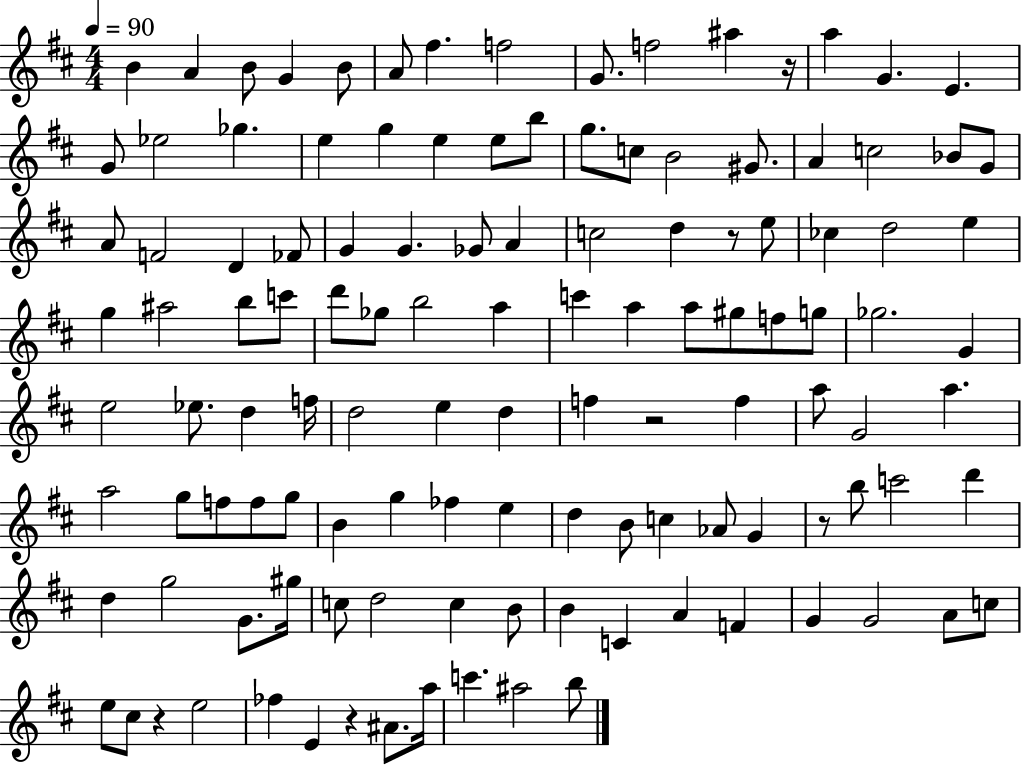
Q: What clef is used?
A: treble